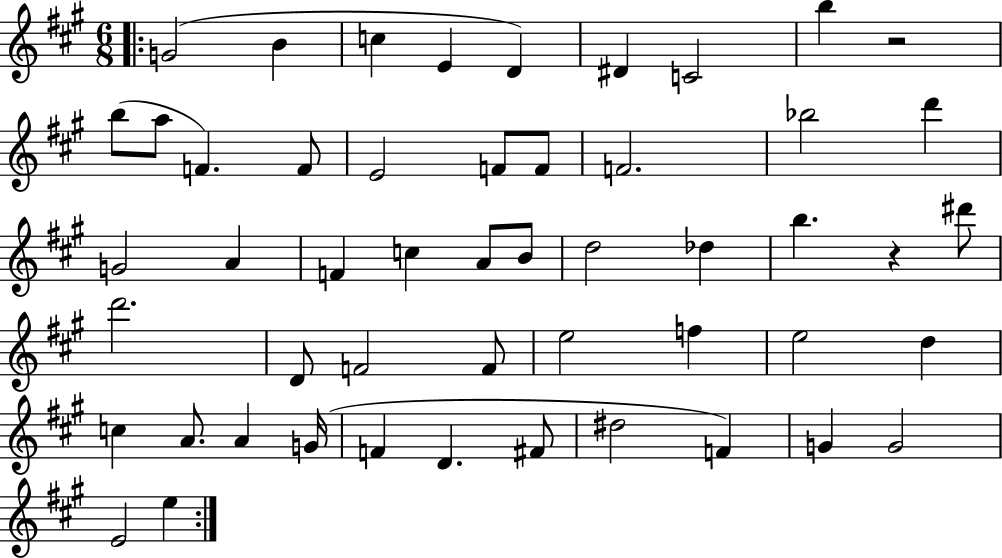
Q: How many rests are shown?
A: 2